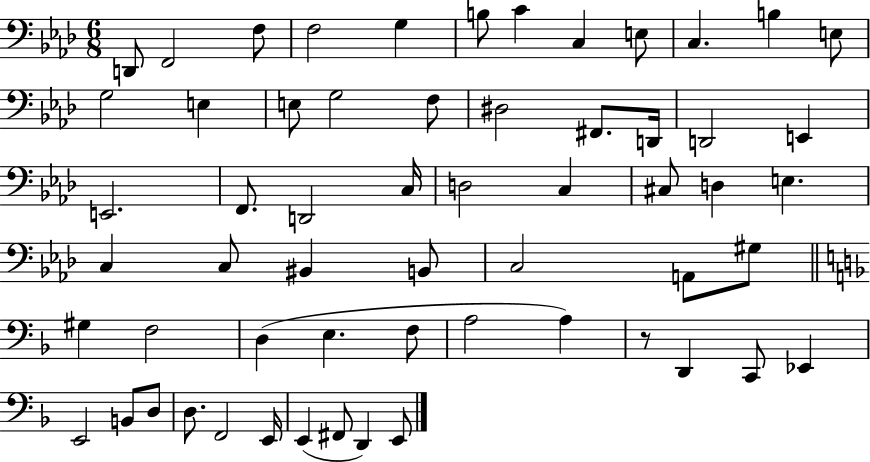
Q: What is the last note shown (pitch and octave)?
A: E2